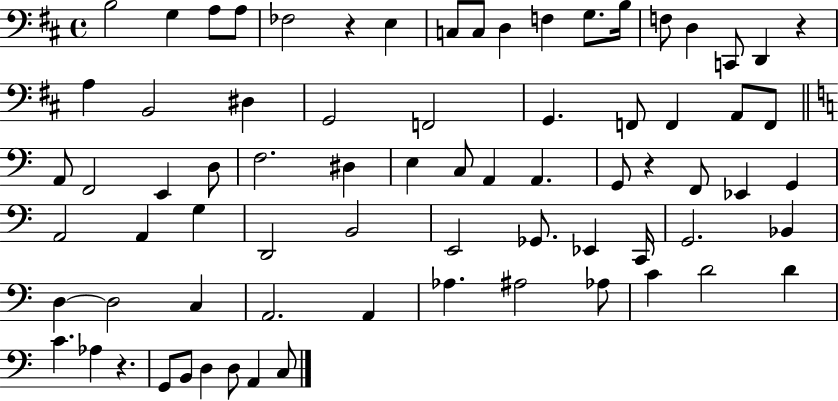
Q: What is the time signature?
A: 4/4